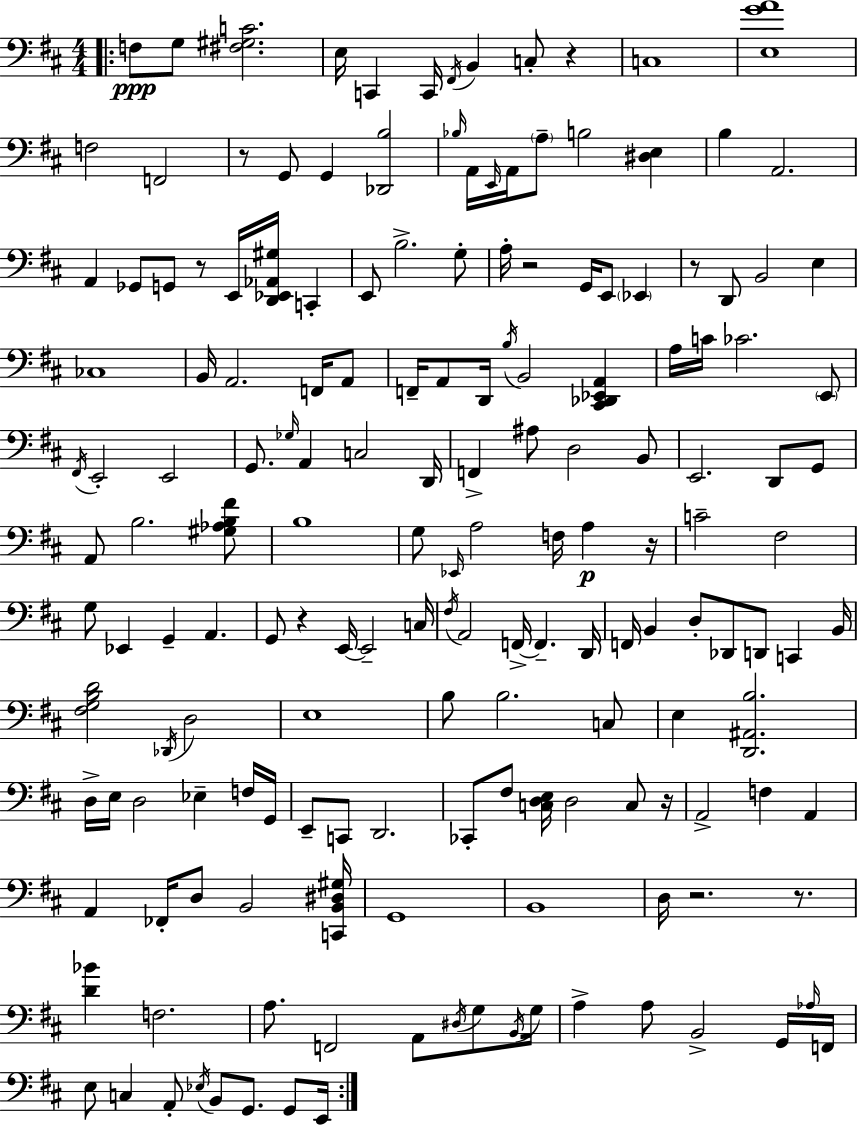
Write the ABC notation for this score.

X:1
T:
M:4/4
L:1/8
K:D clef=bass
|: !ppp!=F, G, [^F,^G,=C]6 | E,/2 =C,,2 =C,,/2 {/F,,/2} B,,2 .=C, z2 | =C,8 | [E,GA]8 |
=F,4 =F,,4 | z G,, G,,2 [_D,,B,]4 | {_B,/2} A,,/2 {E,,/2} A,,/2 !tenuto!A, =B,4 [^D,E,]2 | B,2 A,,6 |
A,,2 _G,, =G,, z E,,/2 [D,,_E,,_A,,^G,]/2 .=C,,2 | E,, !accent!B,6 .G, | .A,/2 z4 G,,/2 E,, _E,,2 | z D,, B,,4 E,2 |
_C,8 | B,,/2 A,,6 =F,,/2 A,, | !tenuto!=F,,/2 A,, D,,/2 {/B,/2} B,,4 [C,,_D,,_E,,A,,]2 | A,/2 =C/2 _C6 E,, |
{/F,,/2} .E,,4 E,,4 | G,,3/2 {_G,/2} A,,2 =C,4 D,,/2 | !accent!=F,,2 ^A, D,4 B,, | E,,6 D,, G,, |
A,, B,6 [^G,_A,B,F] | B,8 | G, {_E,,/2} A,4 =F,/2 !p!A,2 z/2 | !tenuto!=C4 F,4 |
G, _E,,2 !tenuto!G,,2 A,,3 | G,, z2 E,,/2- !tenuto!E,,4 =C,/2 | {/F,/2} A,,4 !accent!=F,,/2- !tenuto!=F,,3 D,,/2 | =F,,/2 B,,2 .D, _D,, =D,, =C,,2 B,,/2 |
[F,G,B,D]4 {/_D,,/2} =D,4 | E,8 | B, B,6 =C, | E,2 [D,,^A,,B,]6 |
!accent!D,/2 E,/2 D,4 !tenuto!_E,2 =F,/2 G,,/2 | !tenuto!E,, =C,, D,,6 | ._C,, F, [=C,D,E,]/2 D,4 =C, z/2 | !accent!A,,4 =F,2 A,,2 |
A,,2 ._F,,/2 D, B,,4 [=C,,B,,^D,^G,]/2 | G,,8 | B,,8 | D,/2 z6 z3/2 |
[D_B]2 =F,6 | A,3/2 =F,,4 A,, {/^D,/2} G, {/B,,/2} G,/2 | !accent!A,2 A, !accent!B,,4 G,,/2 {_A,/2} =F,,/2 | E, =C,2 .A,, {/_E,/2} B,, G,,3/2 G,, =E,,/2 :|